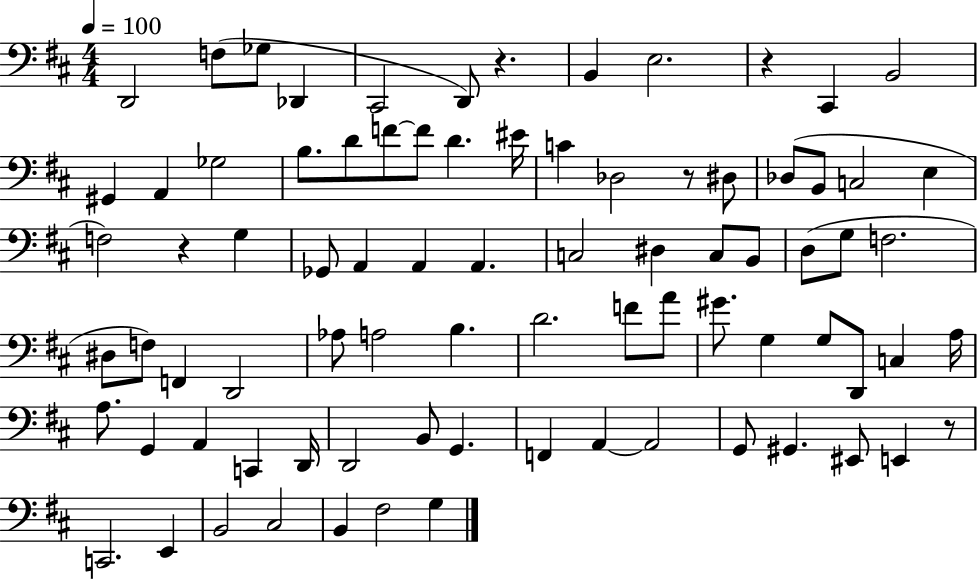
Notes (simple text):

D2/h F3/e Gb3/e Db2/q C#2/h D2/e R/q. B2/q E3/h. R/q C#2/q B2/h G#2/q A2/q Gb3/h B3/e. D4/e F4/e F4/e D4/q. E#4/s C4/q Db3/h R/e D#3/e Db3/e B2/e C3/h E3/q F3/h R/q G3/q Gb2/e A2/q A2/q A2/q. C3/h D#3/q C3/e B2/e D3/e G3/e F3/h. D#3/e F3/e F2/q D2/h Ab3/e A3/h B3/q. D4/h. F4/e A4/e G#4/e. G3/q G3/e D2/e C3/q A3/s A3/e. G2/q A2/q C2/q D2/s D2/h B2/e G2/q. F2/q A2/q A2/h G2/e G#2/q. E#2/e E2/q R/e C2/h. E2/q B2/h C#3/h B2/q F#3/h G3/q